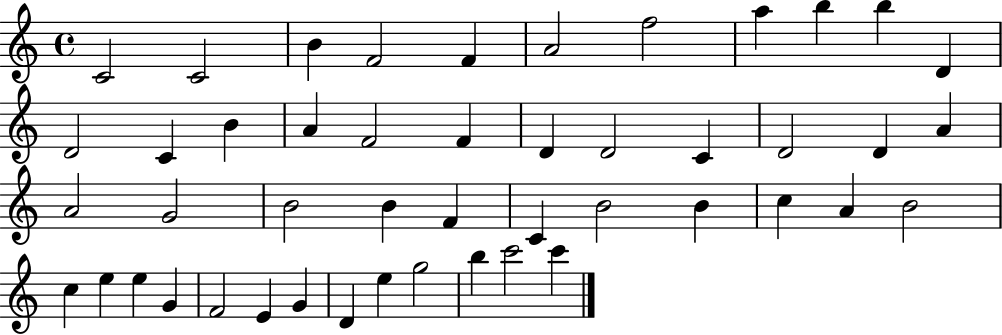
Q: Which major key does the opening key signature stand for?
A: C major